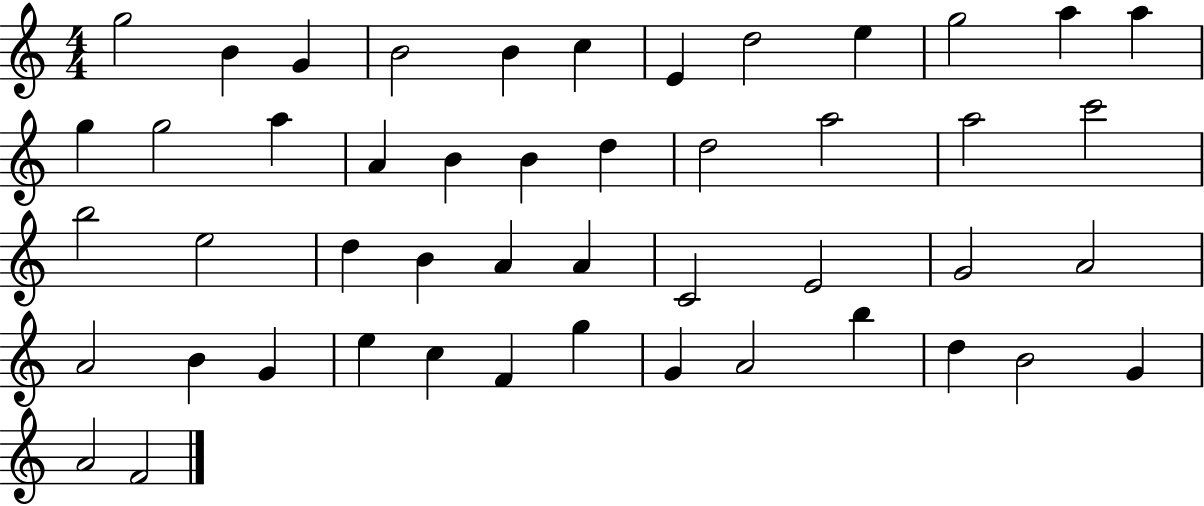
X:1
T:
M:4/4
L:1/8
K:C
g4 B2 G2 | B4 B2 c2 | E2 d4 e2 | g4 a2 a2 |
g2 g4 a2 | A2 B2 B2 d2 | d4 a4 | a4 c'4 |
b4 e4 | d2 B2 A2 A2 | C4 E4 | G4 A4 |
A4 B2 G2 | e2 c2 F2 g2 | G2 A4 b2 | d2 B4 G2 |
A4 F4 |]